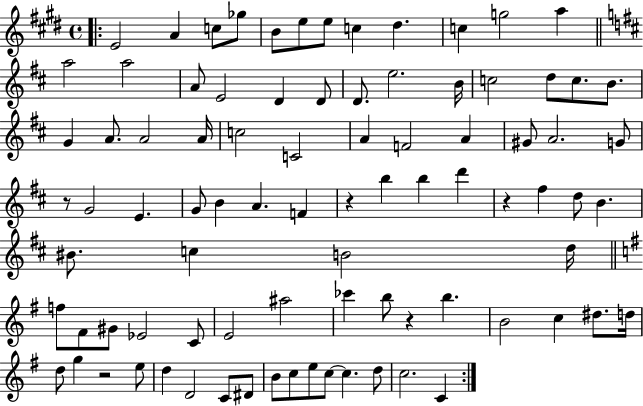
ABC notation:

X:1
T:
M:C
L:1/8
K:E
|: E4 A2 =c _g | B e e =c2 d3 | =c2 =g4 a2 ||
K:D
a4 a4 | A E4 D2 D | D3/2 e6 B/2 | =c4 d =c3/2 B3/2 |
G2 A3/2 A4 A/2 | =c4 =C4 | A2 =F4 A2 | ^G A6 =G |
z G4 E3 | G B2 A3 =F2 | z2 b2 b2 d'2 | z2 f2 d B3 |
^B3/2 =c2 =B4 d/2 ||
K:Em
=f ^F ^G _E4 C | E4 ^a4 | _c'2 b z2 b3 | B4 c2 ^d3/2 =d/2 |
d g2 z4 e | d2 D4 C ^D | B c e c- c3 d | c6 C2 :|